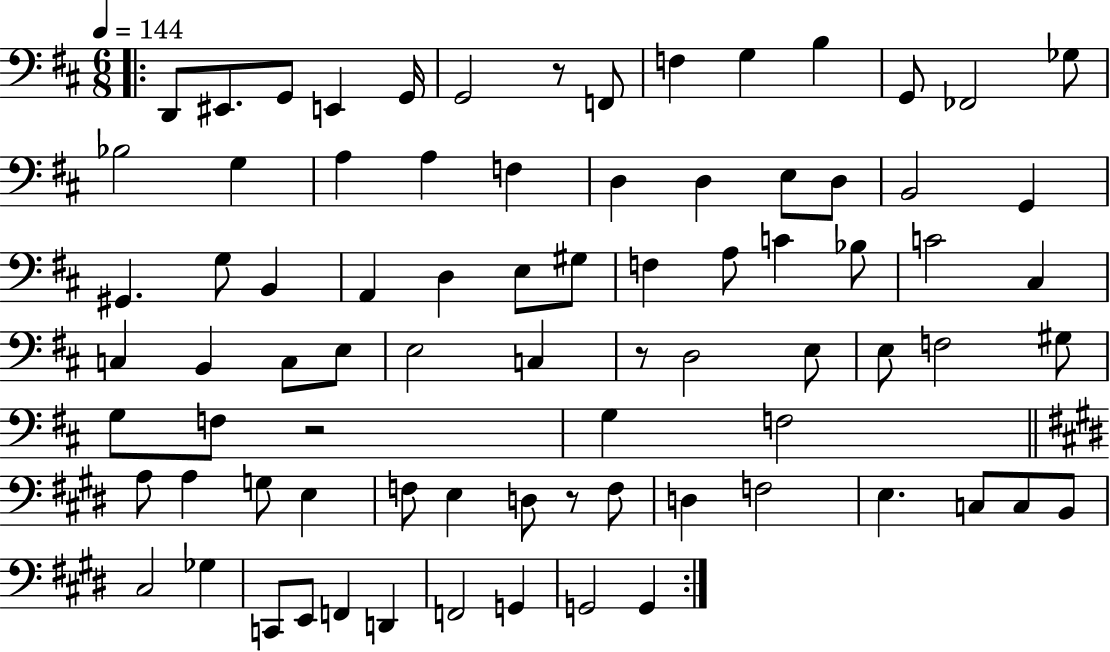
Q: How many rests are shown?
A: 4